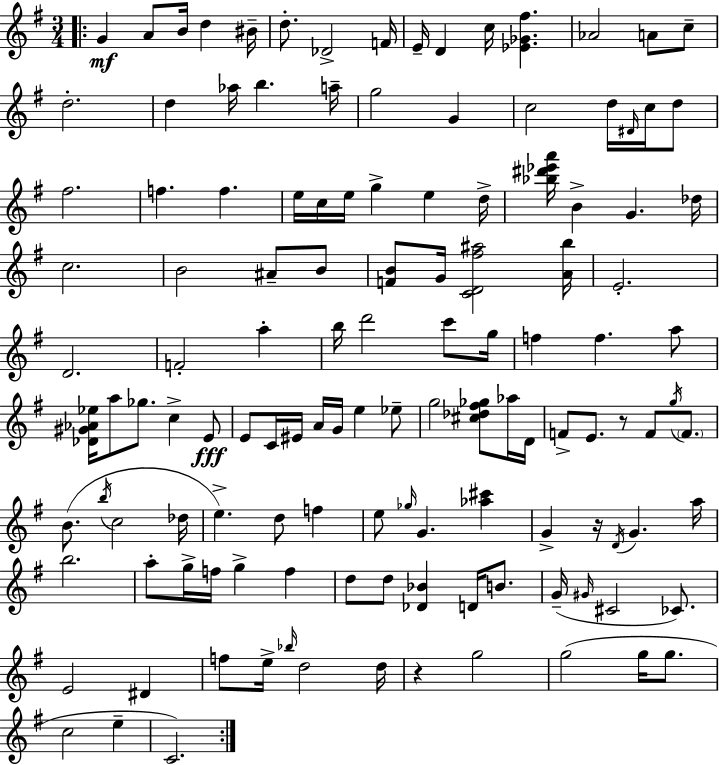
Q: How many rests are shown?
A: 3